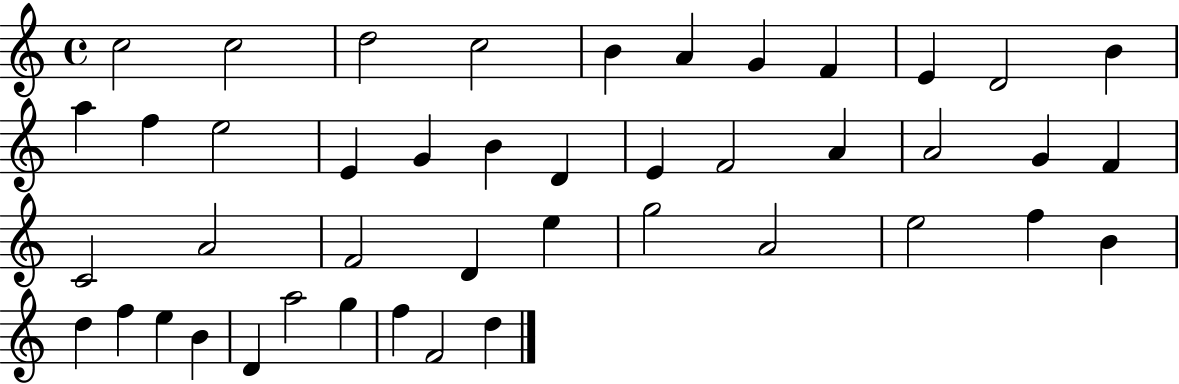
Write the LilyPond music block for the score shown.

{
  \clef treble
  \time 4/4
  \defaultTimeSignature
  \key c \major
  c''2 c''2 | d''2 c''2 | b'4 a'4 g'4 f'4 | e'4 d'2 b'4 | \break a''4 f''4 e''2 | e'4 g'4 b'4 d'4 | e'4 f'2 a'4 | a'2 g'4 f'4 | \break c'2 a'2 | f'2 d'4 e''4 | g''2 a'2 | e''2 f''4 b'4 | \break d''4 f''4 e''4 b'4 | d'4 a''2 g''4 | f''4 f'2 d''4 | \bar "|."
}